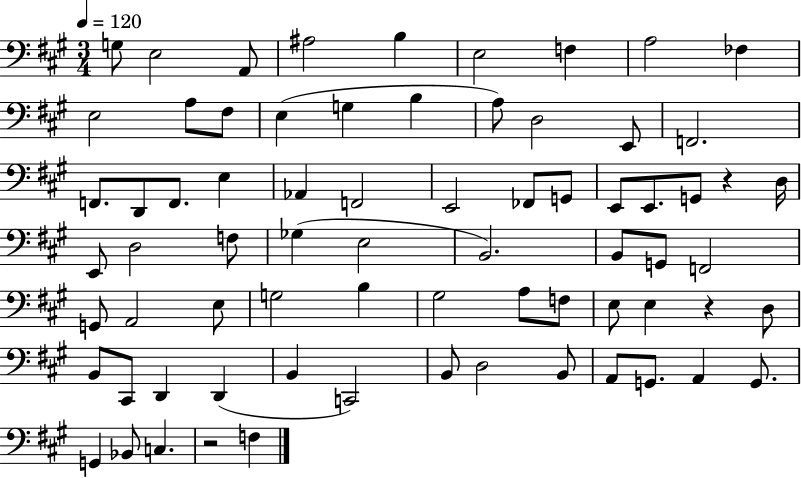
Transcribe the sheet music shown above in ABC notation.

X:1
T:
M:3/4
L:1/8
Q:1/4=120
K:A clef=bass
=G, E,4 A,, | ^A,4 B,2 | E,4 =F,2 | A,4 _F,2 |
E,4 A, F, | (E,2 =G,2 B,2 | A,) D,4 E,, | =F,,6 |
=F,,3/2 D,, =F,,3/2 E,2 | _A,,2 =F,,4 | E,,4 _F,, =G,, | E,, E,,3/2 =G,, z2 D,/2 |
E,, D,4 =F, | (_G,2 E,4 | B,,6) | B,, =G,, =F,,4 |
=G,, A,,4 E, | =G,4 B,2 | G,4 A, =F, | E, E,2 z2 D, |
B,, C,, D,,2 (D,,2 | B,,2 =C,,4) | B,, D,4 B,, | A,, =G,,3/2 A,,2 =G,,3/2 |
=G,,2 _B,, =C,3 | z4 =F,2 |]